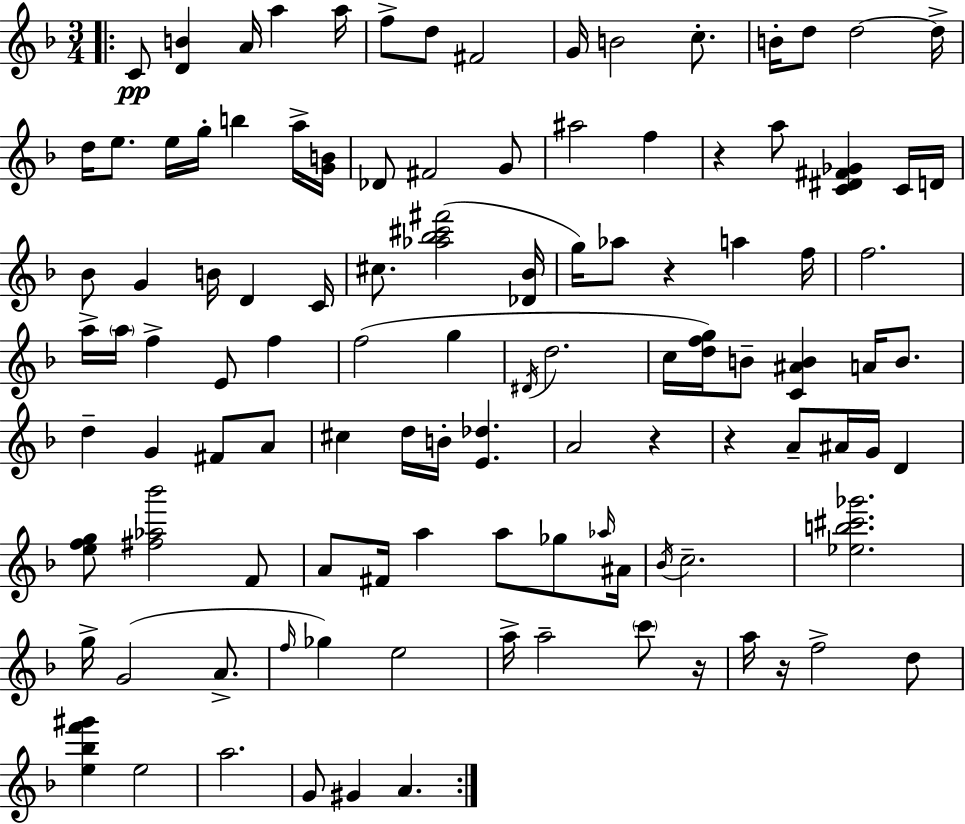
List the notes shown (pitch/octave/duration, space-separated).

C4/e [D4,B4]/q A4/s A5/q A5/s F5/e D5/e F#4/h G4/s B4/h C5/e. B4/s D5/e D5/h D5/s D5/s E5/e. E5/s G5/s B5/q A5/s [G4,B4]/s Db4/e F#4/h G4/e A#5/h F5/q R/q A5/e [C4,D#4,F#4,Gb4]/q C4/s D4/s Bb4/e G4/q B4/s D4/q C4/s C#5/e. [Ab5,Bb5,C#6,F#6]/h [Db4,Bb4]/s G5/s Ab5/e R/q A5/q F5/s F5/h. A5/s A5/s F5/q E4/e F5/q F5/h G5/q {D#4/s} D5/h. C5/s [D5,F5,G5]/s B4/e [C4,A#4,B4]/q A4/s B4/e. D5/q G4/q F#4/e A4/e C#5/q D5/s B4/s [E4,Db5]/q. A4/h R/q R/q A4/e A#4/s G4/s D4/q [E5,F5,G5]/e [F#5,Ab5,Bb6]/h F4/e A4/e F#4/s A5/q A5/e Gb5/e {Ab5/s} A#4/s {Bb4/s} C5/h. [Eb5,B5,C#6,Gb6]/h. G5/s G4/h A4/e. {F5/s} Gb5/q E5/h A5/s A5/h C6/e R/s A5/s R/s F5/h D5/e [E5,Bb5,F6,G#6]/q E5/h A5/h. G4/e G#4/q A4/q.